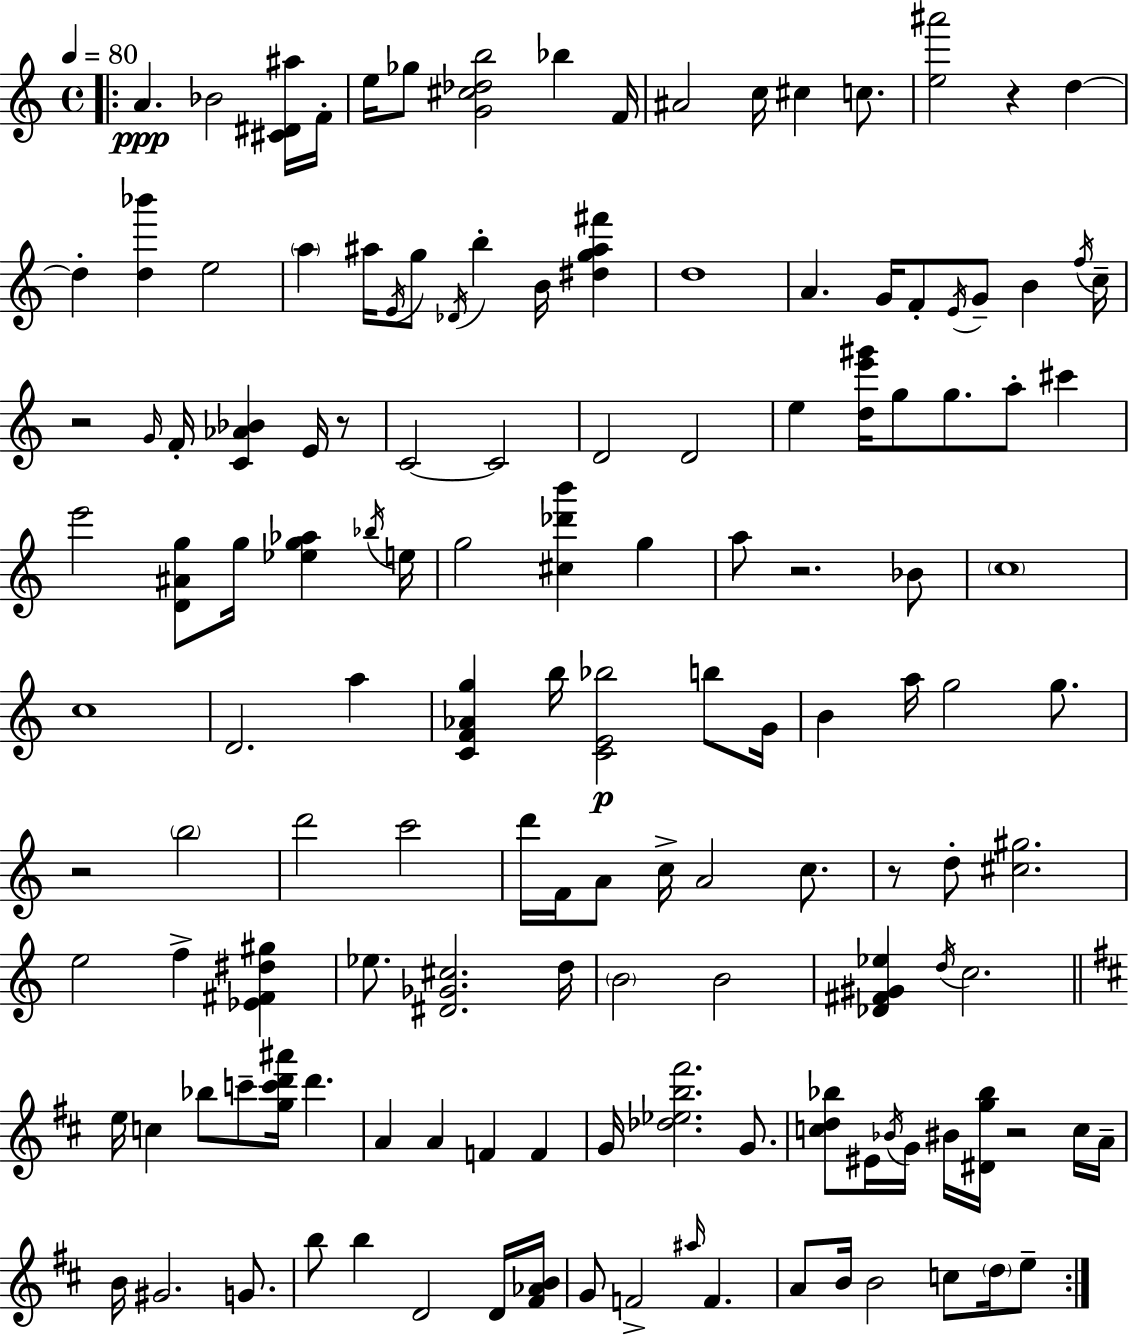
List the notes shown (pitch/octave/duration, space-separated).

A4/q. Bb4/h [C#4,D#4,A#5]/s F4/s E5/s Gb5/e [G4,C#5,Db5,B5]/h Bb5/q F4/s A#4/h C5/s C#5/q C5/e. [E5,A#6]/h R/q D5/q D5/q [D5,Bb6]/q E5/h A5/q A#5/s {E4/s} G5/e {Db4/s} B5/q B4/s [D#5,G5,A#5,F#6]/q D5/w A4/q. G4/s F4/e {E4/s} G4/e B4/q {F5/s} C5/s R/h {G4/s} F4/s [C4,Ab4,Bb4]/q E4/s R/e C4/h C4/h D4/h D4/h E5/q [D5,E6,G#6]/s G5/e G5/e. A5/e C#6/q E6/h [D4,A#4,G5]/e G5/s [Eb5,G5,Ab5]/q {Bb5/s} E5/s G5/h [C#5,Db6,B6]/q G5/q A5/e R/h. Bb4/e C5/w C5/w D4/h. A5/q [C4,F4,Ab4,G5]/q B5/s [C4,E4,Bb5]/h B5/e G4/s B4/q A5/s G5/h G5/e. R/h B5/h D6/h C6/h D6/s F4/s A4/e C5/s A4/h C5/e. R/e D5/e [C#5,G#5]/h. E5/h F5/q [Eb4,F#4,D#5,G#5]/q Eb5/e. [D#4,Gb4,C#5]/h. D5/s B4/h B4/h [Db4,F#4,G#4,Eb5]/q {D5/s} C5/h. E5/s C5/q Bb5/e C6/e [G5,C6,D6,A#6]/s D6/q. A4/q A4/q F4/q F4/q G4/s [Db5,Eb5,B5,F#6]/h. G4/e. [C5,D5,Bb5]/e E#4/s {Bb4/s} G4/s B#4/s [D#4,G5,Bb5]/s R/h C5/s A4/s B4/s G#4/h. G4/e. B5/e B5/q D4/h D4/s [F#4,Ab4,B4]/s G4/e F4/h {A#5/s} F4/q. A4/e B4/s B4/h C5/e D5/s E5/e